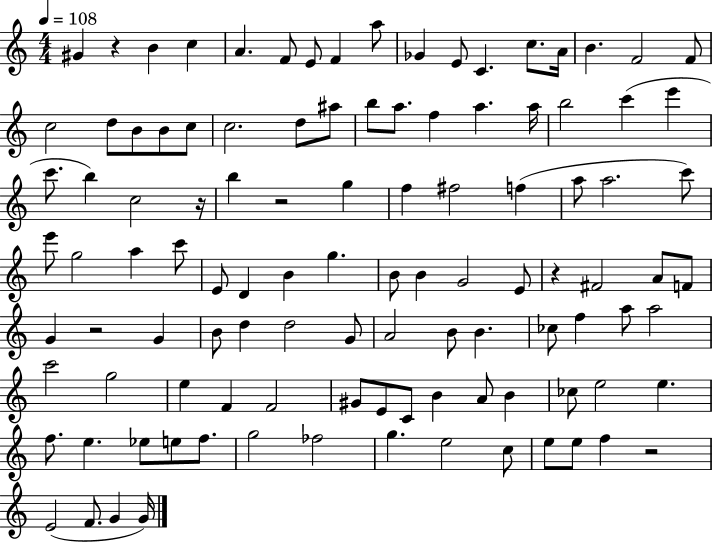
X:1
T:
M:4/4
L:1/8
Q:1/4=108
K:C
^G2 z2 B2 c2 | A3 F E F2 a | _G2 E C3 c3/2 A/2 | B3 F4 F |
c4 d B B c | c6 d ^a | b a3/2 f2 a3 a/2 | b4 (c'2 e'2 |
c'3/2 b2) c4 z/2 | b2 z4 g2 | f2 ^f4 (=f2 | a a6 c') |
e' g4 a2 c' | E D2 B2 g3 | B B2 G4 E | z2 ^F4 A =F |
G2 z4 G2 | B d2 d4 G | A4 B B3 | _c f2 a a4 |
c'4 g4 | e2 F2 F4 | ^G E C B2 A B2 | _c e4 e3 |
f3/2 e3 _e =e f3/2 | g4 _f4 | g3 e4 c | e e f2 z4 |
(E4 F3/2 G2 G/2) |]